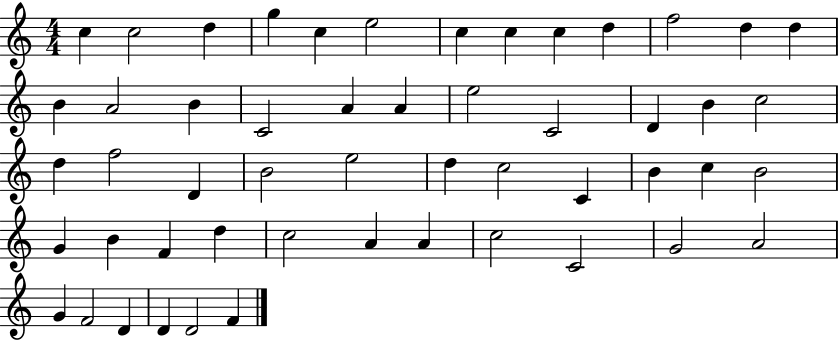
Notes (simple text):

C5/q C5/h D5/q G5/q C5/q E5/h C5/q C5/q C5/q D5/q F5/h D5/q D5/q B4/q A4/h B4/q C4/h A4/q A4/q E5/h C4/h D4/q B4/q C5/h D5/q F5/h D4/q B4/h E5/h D5/q C5/h C4/q B4/q C5/q B4/h G4/q B4/q F4/q D5/q C5/h A4/q A4/q C5/h C4/h G4/h A4/h G4/q F4/h D4/q D4/q D4/h F4/q